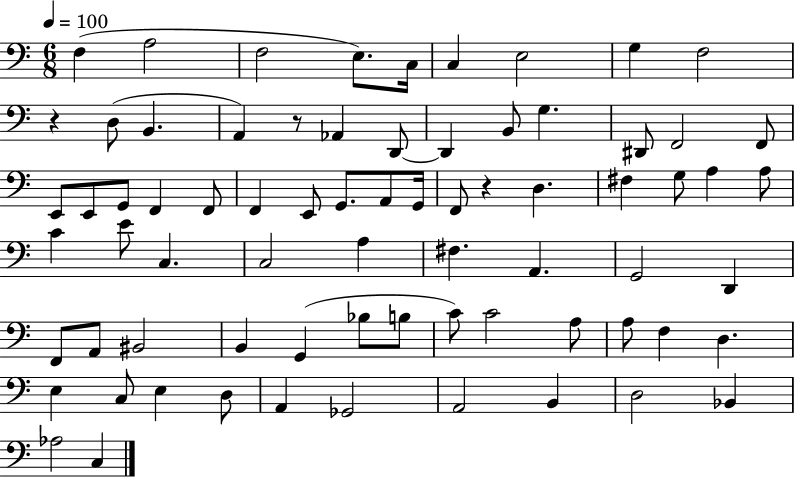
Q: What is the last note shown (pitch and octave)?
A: C3